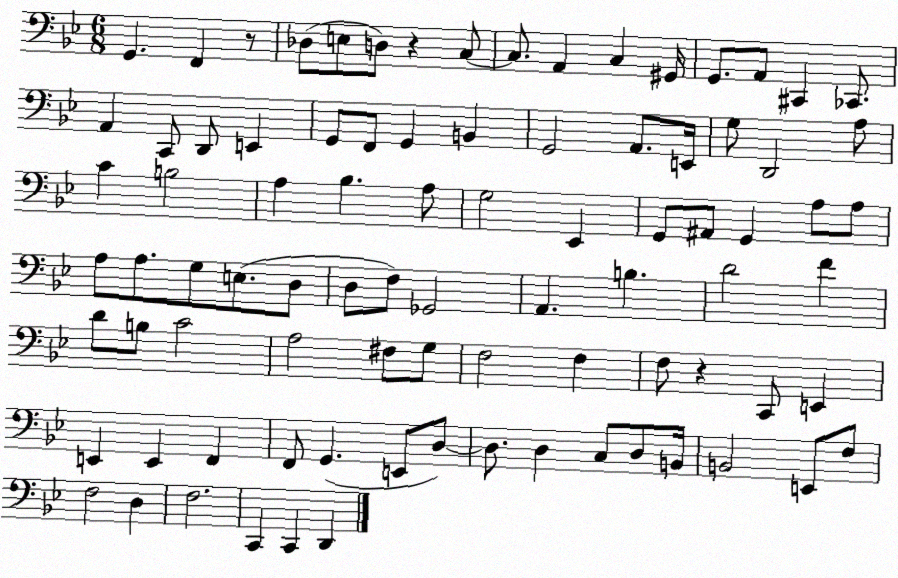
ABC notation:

X:1
T:
M:6/8
L:1/8
K:Bb clef=bass
G,,3 F,,2 z | (_D, =E, =D,) z2 C,- | C,3/2 A,,2 C,2 ^G,,/2 | G,,3/2 A,, ^C,,2 _C,,3/2 |
A,,2 C,, D,, =E,,2 | G,, F,, G,,2 =B,,2 | G,,4 A,,3/2 =E,,/2 | G, D,,4 A, |
C2 =B,4 | A,2 B,3 A, | G,4 E,,2 | G,, ^A,, G,,2 =A, =A, |
A, A,3/2 G, (=E,3/2 D, | D, F,) _G,,4 | A,,3 =B,3 | D4 F2 |
D =B, C4 | A,4 ^F, G, | F,4 F,2 | F, z2 C,, =E,,2 |
=E,,2 =E,,2 F,,2 | F,, (G,,3 =E,, D,-) | D,3/2 D,2 C, D, =B,,/2 | =B,,4 =E,, F, |
F,4 D,2 | F,6 | C,,2 C,,2 D,,2 |]